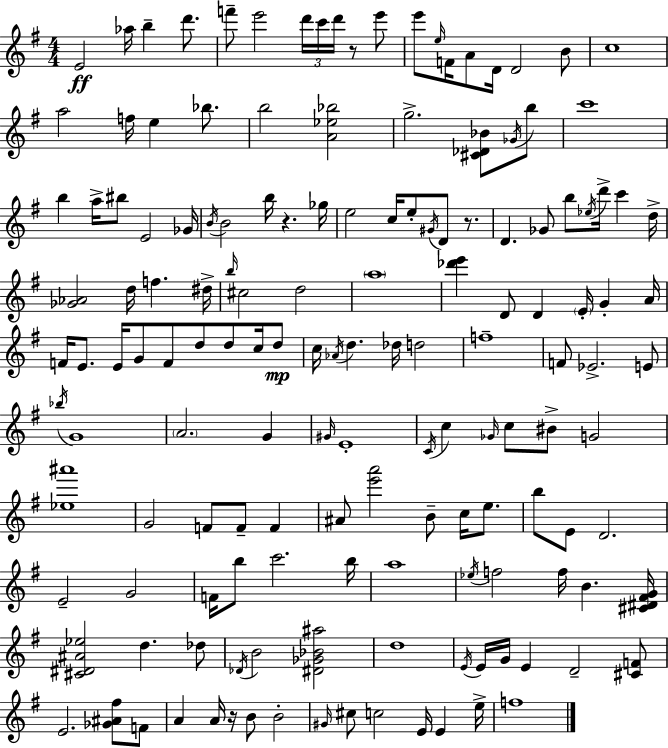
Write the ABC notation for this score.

X:1
T:
M:4/4
L:1/8
K:G
!ff!E4 _a/2 !tenuto!b2 d'3/2 | !tenuto!=f' e'4 (3d'/2 c'/2 d'/2 z e' | e' {e/2} =F/2 A D/2 D4 B | c8 |
a4 =f/2 e2 _b3/2 | b4 [A_e_b]4 | !accent!g6 [^C_D_B] {/_G/2} =b | c'8 |
b2 !accent!a/2 ^b E4 _G/2 | {/B/2} B4 b/2 z3 _g/2 | e4 c/2 .e {/^G/2} D z3/2 | D3 _G b {/_e/2} !accent!d'/2 c'2 !accent!d/2 |
[_G_A]4 d/2 =f3 !accent!^d/2 | {b/2} ^c4 d4 | a8 | [_d'e']2 =D =D2 .E/2 .G2 A/2 |
=F/2 E3/2 E/2 G =F d d c/2 !mp!d | c/2 {/_A/2} d3 _d/2 =d4 | !tenuto!=f8 | =F !accent!_E6 =E |
{/_b/2} G8 | A6 G2 | {^G/2} .E8 | {/C/2} c2 {_G/2} c !accent!^B =G4 |
[_e^a']8 | G4 =F !tenuto!=F =F2 | ^A [e'=a']4 !tenuto!B c/2 e3/2 | b E D6 |
!tenuto!E4 G4 | =F/2 b c'6 b/2 | a8 | {/_e/2} =f4 =f/2 B3 [^C^D^FG]/2 |
[^C^D^A_e]4 =d3 _d | {/_D/2} B4 [^D_G_B^a]4 | d8 | {/E/2} E/2 G/2 E2 !tenuto!D4 [^C=F] |
E6 [_G^Af] =F | A2 A/2 z/2 B .B4 | {^G/2} ^c =c4 E/2 E2 !accent!e/2 | =f8 |]